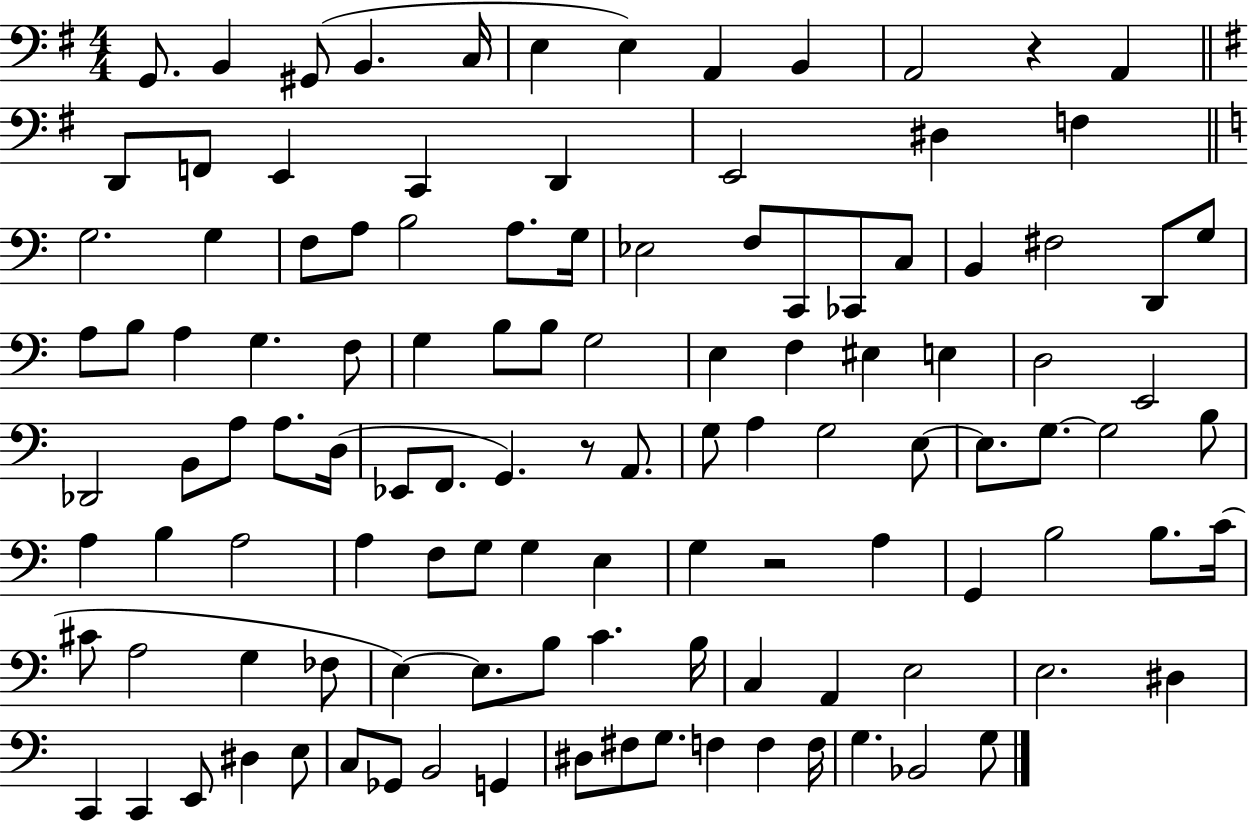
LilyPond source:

{
  \clef bass
  \numericTimeSignature
  \time 4/4
  \key g \major
  g,8. b,4 gis,8( b,4. c16 | e4 e4) a,4 b,4 | a,2 r4 a,4 | \bar "||" \break \key g \major d,8 f,8 e,4 c,4 d,4 | e,2 dis4 f4 | \bar "||" \break \key a \minor g2. g4 | f8 a8 b2 a8. g16 | ees2 f8 c,8 ces,8 c8 | b,4 fis2 d,8 g8 | \break a8 b8 a4 g4. f8 | g4 b8 b8 g2 | e4 f4 eis4 e4 | d2 e,2 | \break des,2 b,8 a8 a8. d16( | ees,8 f,8. g,4.) r8 a,8. | g8 a4 g2 e8~ | e8. g8.~ g2 b8 | \break a4 b4 a2 | a4 f8 g8 g4 e4 | g4 r2 a4 | g,4 b2 b8. c'16( | \break cis'8 a2 g4 fes8 | e4~) e8. b8 c'4. b16 | c4 a,4 e2 | e2. dis4 | \break c,4 c,4 e,8 dis4 e8 | c8 ges,8 b,2 g,4 | dis8 fis8 g8. f4 f4 f16 | g4. bes,2 g8 | \break \bar "|."
}